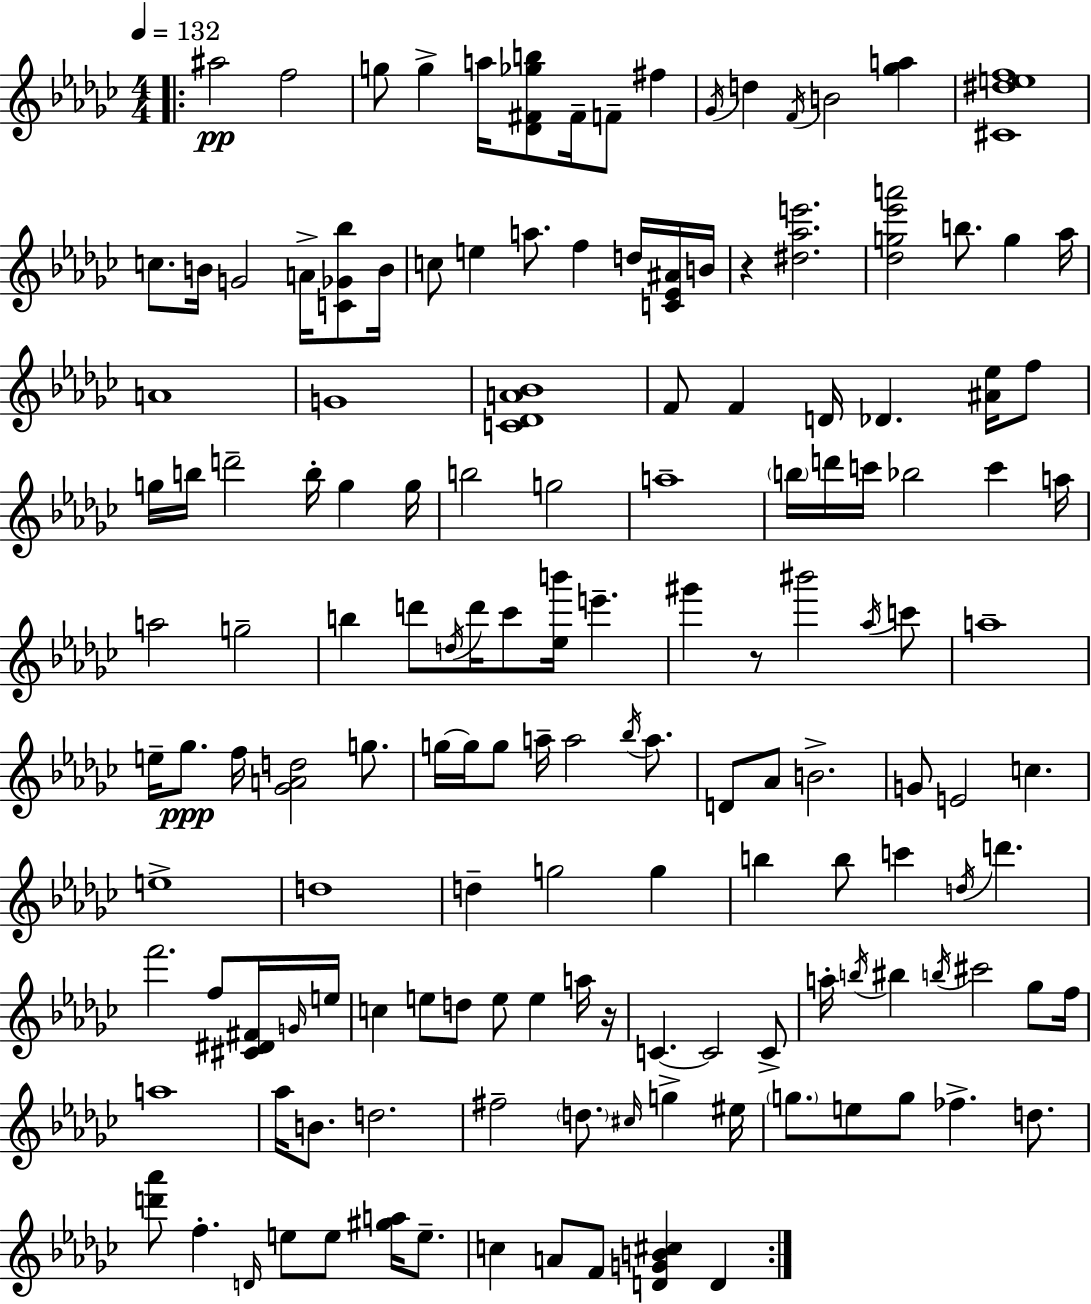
A#5/h F5/h G5/e G5/q A5/s [Db4,F#4,Gb5,B5]/e F#4/s F4/e F#5/q {Gb4/s} D5/q {F4/s} B4/h [Gb5,A5]/q [C#4,D#5,E5,F5]/w C5/e. B4/s G4/h A4/s [C4,Gb4,Bb5]/e B4/s C5/e E5/q A5/e. F5/q D5/s [C4,Eb4,A#4]/s B4/s R/q [D#5,Ab5,E6]/h. [Db5,G5,Eb6,A6]/h B5/e. G5/q Ab5/s A4/w G4/w [C4,Db4,A4,Bb4]/w F4/e F4/q D4/s Db4/q. [A#4,Eb5]/s F5/e G5/s B5/s D6/h B5/s G5/q G5/s B5/h G5/h A5/w B5/s D6/s C6/s Bb5/h C6/q A5/s A5/h G5/h B5/q D6/e {D5/s} D6/s Cb6/e [Eb5,B6]/s E6/q. G#6/q R/e B#6/h {Ab5/s} C6/e A5/w E5/s Gb5/e. F5/s [Gb4,A4,D5]/h G5/e. G5/s G5/s G5/e A5/s A5/h {Bb5/s} A5/e. D4/e Ab4/e B4/h. G4/e E4/h C5/q. E5/w D5/w D5/q G5/h G5/q B5/q B5/e C6/q {D5/s} D6/q. F6/h. F5/e [C#4,D#4,F#4]/s {G4/s} E5/s C5/q E5/e D5/e E5/e E5/q A5/s R/s C4/q. C4/h C4/e A5/s {B5/s} B#5/q {B5/s} C#6/h Gb5/e F5/s A5/w Ab5/s B4/e. D5/h. F#5/h D5/e. {C#5/s} G5/q E#5/s G5/e. E5/e G5/e Fb5/q. D5/e. [D6,Ab6]/e F5/q. {D4/s} E5/e E5/e [G#5,A5]/s E5/e. C5/q A4/e F4/e [D4,G4,B4,C#5]/q D4/q